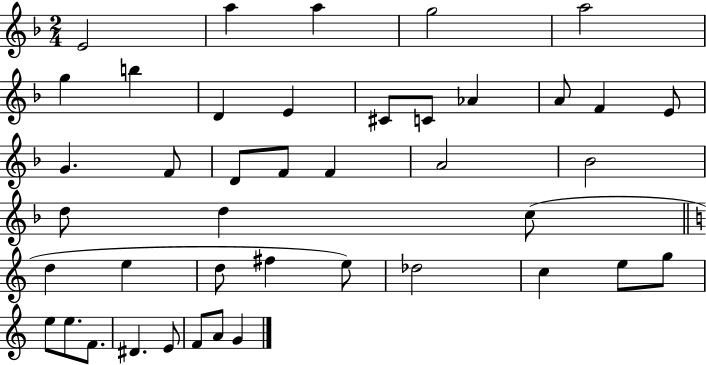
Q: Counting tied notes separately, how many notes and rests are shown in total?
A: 42